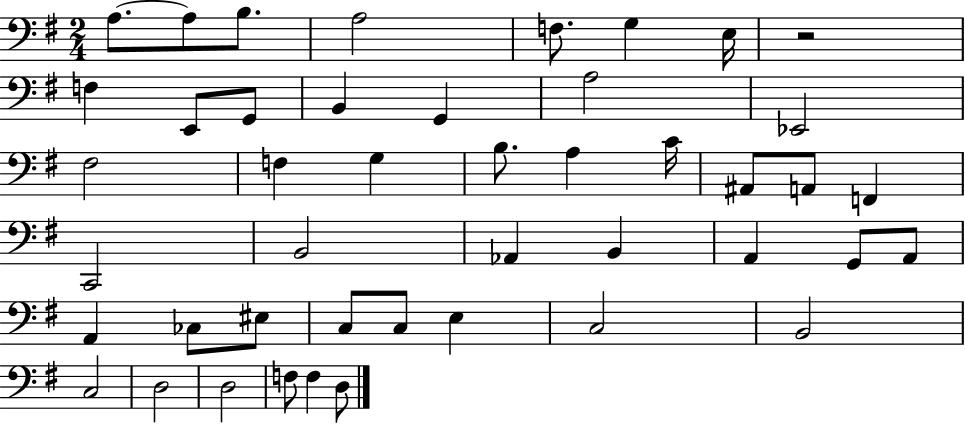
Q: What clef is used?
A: bass